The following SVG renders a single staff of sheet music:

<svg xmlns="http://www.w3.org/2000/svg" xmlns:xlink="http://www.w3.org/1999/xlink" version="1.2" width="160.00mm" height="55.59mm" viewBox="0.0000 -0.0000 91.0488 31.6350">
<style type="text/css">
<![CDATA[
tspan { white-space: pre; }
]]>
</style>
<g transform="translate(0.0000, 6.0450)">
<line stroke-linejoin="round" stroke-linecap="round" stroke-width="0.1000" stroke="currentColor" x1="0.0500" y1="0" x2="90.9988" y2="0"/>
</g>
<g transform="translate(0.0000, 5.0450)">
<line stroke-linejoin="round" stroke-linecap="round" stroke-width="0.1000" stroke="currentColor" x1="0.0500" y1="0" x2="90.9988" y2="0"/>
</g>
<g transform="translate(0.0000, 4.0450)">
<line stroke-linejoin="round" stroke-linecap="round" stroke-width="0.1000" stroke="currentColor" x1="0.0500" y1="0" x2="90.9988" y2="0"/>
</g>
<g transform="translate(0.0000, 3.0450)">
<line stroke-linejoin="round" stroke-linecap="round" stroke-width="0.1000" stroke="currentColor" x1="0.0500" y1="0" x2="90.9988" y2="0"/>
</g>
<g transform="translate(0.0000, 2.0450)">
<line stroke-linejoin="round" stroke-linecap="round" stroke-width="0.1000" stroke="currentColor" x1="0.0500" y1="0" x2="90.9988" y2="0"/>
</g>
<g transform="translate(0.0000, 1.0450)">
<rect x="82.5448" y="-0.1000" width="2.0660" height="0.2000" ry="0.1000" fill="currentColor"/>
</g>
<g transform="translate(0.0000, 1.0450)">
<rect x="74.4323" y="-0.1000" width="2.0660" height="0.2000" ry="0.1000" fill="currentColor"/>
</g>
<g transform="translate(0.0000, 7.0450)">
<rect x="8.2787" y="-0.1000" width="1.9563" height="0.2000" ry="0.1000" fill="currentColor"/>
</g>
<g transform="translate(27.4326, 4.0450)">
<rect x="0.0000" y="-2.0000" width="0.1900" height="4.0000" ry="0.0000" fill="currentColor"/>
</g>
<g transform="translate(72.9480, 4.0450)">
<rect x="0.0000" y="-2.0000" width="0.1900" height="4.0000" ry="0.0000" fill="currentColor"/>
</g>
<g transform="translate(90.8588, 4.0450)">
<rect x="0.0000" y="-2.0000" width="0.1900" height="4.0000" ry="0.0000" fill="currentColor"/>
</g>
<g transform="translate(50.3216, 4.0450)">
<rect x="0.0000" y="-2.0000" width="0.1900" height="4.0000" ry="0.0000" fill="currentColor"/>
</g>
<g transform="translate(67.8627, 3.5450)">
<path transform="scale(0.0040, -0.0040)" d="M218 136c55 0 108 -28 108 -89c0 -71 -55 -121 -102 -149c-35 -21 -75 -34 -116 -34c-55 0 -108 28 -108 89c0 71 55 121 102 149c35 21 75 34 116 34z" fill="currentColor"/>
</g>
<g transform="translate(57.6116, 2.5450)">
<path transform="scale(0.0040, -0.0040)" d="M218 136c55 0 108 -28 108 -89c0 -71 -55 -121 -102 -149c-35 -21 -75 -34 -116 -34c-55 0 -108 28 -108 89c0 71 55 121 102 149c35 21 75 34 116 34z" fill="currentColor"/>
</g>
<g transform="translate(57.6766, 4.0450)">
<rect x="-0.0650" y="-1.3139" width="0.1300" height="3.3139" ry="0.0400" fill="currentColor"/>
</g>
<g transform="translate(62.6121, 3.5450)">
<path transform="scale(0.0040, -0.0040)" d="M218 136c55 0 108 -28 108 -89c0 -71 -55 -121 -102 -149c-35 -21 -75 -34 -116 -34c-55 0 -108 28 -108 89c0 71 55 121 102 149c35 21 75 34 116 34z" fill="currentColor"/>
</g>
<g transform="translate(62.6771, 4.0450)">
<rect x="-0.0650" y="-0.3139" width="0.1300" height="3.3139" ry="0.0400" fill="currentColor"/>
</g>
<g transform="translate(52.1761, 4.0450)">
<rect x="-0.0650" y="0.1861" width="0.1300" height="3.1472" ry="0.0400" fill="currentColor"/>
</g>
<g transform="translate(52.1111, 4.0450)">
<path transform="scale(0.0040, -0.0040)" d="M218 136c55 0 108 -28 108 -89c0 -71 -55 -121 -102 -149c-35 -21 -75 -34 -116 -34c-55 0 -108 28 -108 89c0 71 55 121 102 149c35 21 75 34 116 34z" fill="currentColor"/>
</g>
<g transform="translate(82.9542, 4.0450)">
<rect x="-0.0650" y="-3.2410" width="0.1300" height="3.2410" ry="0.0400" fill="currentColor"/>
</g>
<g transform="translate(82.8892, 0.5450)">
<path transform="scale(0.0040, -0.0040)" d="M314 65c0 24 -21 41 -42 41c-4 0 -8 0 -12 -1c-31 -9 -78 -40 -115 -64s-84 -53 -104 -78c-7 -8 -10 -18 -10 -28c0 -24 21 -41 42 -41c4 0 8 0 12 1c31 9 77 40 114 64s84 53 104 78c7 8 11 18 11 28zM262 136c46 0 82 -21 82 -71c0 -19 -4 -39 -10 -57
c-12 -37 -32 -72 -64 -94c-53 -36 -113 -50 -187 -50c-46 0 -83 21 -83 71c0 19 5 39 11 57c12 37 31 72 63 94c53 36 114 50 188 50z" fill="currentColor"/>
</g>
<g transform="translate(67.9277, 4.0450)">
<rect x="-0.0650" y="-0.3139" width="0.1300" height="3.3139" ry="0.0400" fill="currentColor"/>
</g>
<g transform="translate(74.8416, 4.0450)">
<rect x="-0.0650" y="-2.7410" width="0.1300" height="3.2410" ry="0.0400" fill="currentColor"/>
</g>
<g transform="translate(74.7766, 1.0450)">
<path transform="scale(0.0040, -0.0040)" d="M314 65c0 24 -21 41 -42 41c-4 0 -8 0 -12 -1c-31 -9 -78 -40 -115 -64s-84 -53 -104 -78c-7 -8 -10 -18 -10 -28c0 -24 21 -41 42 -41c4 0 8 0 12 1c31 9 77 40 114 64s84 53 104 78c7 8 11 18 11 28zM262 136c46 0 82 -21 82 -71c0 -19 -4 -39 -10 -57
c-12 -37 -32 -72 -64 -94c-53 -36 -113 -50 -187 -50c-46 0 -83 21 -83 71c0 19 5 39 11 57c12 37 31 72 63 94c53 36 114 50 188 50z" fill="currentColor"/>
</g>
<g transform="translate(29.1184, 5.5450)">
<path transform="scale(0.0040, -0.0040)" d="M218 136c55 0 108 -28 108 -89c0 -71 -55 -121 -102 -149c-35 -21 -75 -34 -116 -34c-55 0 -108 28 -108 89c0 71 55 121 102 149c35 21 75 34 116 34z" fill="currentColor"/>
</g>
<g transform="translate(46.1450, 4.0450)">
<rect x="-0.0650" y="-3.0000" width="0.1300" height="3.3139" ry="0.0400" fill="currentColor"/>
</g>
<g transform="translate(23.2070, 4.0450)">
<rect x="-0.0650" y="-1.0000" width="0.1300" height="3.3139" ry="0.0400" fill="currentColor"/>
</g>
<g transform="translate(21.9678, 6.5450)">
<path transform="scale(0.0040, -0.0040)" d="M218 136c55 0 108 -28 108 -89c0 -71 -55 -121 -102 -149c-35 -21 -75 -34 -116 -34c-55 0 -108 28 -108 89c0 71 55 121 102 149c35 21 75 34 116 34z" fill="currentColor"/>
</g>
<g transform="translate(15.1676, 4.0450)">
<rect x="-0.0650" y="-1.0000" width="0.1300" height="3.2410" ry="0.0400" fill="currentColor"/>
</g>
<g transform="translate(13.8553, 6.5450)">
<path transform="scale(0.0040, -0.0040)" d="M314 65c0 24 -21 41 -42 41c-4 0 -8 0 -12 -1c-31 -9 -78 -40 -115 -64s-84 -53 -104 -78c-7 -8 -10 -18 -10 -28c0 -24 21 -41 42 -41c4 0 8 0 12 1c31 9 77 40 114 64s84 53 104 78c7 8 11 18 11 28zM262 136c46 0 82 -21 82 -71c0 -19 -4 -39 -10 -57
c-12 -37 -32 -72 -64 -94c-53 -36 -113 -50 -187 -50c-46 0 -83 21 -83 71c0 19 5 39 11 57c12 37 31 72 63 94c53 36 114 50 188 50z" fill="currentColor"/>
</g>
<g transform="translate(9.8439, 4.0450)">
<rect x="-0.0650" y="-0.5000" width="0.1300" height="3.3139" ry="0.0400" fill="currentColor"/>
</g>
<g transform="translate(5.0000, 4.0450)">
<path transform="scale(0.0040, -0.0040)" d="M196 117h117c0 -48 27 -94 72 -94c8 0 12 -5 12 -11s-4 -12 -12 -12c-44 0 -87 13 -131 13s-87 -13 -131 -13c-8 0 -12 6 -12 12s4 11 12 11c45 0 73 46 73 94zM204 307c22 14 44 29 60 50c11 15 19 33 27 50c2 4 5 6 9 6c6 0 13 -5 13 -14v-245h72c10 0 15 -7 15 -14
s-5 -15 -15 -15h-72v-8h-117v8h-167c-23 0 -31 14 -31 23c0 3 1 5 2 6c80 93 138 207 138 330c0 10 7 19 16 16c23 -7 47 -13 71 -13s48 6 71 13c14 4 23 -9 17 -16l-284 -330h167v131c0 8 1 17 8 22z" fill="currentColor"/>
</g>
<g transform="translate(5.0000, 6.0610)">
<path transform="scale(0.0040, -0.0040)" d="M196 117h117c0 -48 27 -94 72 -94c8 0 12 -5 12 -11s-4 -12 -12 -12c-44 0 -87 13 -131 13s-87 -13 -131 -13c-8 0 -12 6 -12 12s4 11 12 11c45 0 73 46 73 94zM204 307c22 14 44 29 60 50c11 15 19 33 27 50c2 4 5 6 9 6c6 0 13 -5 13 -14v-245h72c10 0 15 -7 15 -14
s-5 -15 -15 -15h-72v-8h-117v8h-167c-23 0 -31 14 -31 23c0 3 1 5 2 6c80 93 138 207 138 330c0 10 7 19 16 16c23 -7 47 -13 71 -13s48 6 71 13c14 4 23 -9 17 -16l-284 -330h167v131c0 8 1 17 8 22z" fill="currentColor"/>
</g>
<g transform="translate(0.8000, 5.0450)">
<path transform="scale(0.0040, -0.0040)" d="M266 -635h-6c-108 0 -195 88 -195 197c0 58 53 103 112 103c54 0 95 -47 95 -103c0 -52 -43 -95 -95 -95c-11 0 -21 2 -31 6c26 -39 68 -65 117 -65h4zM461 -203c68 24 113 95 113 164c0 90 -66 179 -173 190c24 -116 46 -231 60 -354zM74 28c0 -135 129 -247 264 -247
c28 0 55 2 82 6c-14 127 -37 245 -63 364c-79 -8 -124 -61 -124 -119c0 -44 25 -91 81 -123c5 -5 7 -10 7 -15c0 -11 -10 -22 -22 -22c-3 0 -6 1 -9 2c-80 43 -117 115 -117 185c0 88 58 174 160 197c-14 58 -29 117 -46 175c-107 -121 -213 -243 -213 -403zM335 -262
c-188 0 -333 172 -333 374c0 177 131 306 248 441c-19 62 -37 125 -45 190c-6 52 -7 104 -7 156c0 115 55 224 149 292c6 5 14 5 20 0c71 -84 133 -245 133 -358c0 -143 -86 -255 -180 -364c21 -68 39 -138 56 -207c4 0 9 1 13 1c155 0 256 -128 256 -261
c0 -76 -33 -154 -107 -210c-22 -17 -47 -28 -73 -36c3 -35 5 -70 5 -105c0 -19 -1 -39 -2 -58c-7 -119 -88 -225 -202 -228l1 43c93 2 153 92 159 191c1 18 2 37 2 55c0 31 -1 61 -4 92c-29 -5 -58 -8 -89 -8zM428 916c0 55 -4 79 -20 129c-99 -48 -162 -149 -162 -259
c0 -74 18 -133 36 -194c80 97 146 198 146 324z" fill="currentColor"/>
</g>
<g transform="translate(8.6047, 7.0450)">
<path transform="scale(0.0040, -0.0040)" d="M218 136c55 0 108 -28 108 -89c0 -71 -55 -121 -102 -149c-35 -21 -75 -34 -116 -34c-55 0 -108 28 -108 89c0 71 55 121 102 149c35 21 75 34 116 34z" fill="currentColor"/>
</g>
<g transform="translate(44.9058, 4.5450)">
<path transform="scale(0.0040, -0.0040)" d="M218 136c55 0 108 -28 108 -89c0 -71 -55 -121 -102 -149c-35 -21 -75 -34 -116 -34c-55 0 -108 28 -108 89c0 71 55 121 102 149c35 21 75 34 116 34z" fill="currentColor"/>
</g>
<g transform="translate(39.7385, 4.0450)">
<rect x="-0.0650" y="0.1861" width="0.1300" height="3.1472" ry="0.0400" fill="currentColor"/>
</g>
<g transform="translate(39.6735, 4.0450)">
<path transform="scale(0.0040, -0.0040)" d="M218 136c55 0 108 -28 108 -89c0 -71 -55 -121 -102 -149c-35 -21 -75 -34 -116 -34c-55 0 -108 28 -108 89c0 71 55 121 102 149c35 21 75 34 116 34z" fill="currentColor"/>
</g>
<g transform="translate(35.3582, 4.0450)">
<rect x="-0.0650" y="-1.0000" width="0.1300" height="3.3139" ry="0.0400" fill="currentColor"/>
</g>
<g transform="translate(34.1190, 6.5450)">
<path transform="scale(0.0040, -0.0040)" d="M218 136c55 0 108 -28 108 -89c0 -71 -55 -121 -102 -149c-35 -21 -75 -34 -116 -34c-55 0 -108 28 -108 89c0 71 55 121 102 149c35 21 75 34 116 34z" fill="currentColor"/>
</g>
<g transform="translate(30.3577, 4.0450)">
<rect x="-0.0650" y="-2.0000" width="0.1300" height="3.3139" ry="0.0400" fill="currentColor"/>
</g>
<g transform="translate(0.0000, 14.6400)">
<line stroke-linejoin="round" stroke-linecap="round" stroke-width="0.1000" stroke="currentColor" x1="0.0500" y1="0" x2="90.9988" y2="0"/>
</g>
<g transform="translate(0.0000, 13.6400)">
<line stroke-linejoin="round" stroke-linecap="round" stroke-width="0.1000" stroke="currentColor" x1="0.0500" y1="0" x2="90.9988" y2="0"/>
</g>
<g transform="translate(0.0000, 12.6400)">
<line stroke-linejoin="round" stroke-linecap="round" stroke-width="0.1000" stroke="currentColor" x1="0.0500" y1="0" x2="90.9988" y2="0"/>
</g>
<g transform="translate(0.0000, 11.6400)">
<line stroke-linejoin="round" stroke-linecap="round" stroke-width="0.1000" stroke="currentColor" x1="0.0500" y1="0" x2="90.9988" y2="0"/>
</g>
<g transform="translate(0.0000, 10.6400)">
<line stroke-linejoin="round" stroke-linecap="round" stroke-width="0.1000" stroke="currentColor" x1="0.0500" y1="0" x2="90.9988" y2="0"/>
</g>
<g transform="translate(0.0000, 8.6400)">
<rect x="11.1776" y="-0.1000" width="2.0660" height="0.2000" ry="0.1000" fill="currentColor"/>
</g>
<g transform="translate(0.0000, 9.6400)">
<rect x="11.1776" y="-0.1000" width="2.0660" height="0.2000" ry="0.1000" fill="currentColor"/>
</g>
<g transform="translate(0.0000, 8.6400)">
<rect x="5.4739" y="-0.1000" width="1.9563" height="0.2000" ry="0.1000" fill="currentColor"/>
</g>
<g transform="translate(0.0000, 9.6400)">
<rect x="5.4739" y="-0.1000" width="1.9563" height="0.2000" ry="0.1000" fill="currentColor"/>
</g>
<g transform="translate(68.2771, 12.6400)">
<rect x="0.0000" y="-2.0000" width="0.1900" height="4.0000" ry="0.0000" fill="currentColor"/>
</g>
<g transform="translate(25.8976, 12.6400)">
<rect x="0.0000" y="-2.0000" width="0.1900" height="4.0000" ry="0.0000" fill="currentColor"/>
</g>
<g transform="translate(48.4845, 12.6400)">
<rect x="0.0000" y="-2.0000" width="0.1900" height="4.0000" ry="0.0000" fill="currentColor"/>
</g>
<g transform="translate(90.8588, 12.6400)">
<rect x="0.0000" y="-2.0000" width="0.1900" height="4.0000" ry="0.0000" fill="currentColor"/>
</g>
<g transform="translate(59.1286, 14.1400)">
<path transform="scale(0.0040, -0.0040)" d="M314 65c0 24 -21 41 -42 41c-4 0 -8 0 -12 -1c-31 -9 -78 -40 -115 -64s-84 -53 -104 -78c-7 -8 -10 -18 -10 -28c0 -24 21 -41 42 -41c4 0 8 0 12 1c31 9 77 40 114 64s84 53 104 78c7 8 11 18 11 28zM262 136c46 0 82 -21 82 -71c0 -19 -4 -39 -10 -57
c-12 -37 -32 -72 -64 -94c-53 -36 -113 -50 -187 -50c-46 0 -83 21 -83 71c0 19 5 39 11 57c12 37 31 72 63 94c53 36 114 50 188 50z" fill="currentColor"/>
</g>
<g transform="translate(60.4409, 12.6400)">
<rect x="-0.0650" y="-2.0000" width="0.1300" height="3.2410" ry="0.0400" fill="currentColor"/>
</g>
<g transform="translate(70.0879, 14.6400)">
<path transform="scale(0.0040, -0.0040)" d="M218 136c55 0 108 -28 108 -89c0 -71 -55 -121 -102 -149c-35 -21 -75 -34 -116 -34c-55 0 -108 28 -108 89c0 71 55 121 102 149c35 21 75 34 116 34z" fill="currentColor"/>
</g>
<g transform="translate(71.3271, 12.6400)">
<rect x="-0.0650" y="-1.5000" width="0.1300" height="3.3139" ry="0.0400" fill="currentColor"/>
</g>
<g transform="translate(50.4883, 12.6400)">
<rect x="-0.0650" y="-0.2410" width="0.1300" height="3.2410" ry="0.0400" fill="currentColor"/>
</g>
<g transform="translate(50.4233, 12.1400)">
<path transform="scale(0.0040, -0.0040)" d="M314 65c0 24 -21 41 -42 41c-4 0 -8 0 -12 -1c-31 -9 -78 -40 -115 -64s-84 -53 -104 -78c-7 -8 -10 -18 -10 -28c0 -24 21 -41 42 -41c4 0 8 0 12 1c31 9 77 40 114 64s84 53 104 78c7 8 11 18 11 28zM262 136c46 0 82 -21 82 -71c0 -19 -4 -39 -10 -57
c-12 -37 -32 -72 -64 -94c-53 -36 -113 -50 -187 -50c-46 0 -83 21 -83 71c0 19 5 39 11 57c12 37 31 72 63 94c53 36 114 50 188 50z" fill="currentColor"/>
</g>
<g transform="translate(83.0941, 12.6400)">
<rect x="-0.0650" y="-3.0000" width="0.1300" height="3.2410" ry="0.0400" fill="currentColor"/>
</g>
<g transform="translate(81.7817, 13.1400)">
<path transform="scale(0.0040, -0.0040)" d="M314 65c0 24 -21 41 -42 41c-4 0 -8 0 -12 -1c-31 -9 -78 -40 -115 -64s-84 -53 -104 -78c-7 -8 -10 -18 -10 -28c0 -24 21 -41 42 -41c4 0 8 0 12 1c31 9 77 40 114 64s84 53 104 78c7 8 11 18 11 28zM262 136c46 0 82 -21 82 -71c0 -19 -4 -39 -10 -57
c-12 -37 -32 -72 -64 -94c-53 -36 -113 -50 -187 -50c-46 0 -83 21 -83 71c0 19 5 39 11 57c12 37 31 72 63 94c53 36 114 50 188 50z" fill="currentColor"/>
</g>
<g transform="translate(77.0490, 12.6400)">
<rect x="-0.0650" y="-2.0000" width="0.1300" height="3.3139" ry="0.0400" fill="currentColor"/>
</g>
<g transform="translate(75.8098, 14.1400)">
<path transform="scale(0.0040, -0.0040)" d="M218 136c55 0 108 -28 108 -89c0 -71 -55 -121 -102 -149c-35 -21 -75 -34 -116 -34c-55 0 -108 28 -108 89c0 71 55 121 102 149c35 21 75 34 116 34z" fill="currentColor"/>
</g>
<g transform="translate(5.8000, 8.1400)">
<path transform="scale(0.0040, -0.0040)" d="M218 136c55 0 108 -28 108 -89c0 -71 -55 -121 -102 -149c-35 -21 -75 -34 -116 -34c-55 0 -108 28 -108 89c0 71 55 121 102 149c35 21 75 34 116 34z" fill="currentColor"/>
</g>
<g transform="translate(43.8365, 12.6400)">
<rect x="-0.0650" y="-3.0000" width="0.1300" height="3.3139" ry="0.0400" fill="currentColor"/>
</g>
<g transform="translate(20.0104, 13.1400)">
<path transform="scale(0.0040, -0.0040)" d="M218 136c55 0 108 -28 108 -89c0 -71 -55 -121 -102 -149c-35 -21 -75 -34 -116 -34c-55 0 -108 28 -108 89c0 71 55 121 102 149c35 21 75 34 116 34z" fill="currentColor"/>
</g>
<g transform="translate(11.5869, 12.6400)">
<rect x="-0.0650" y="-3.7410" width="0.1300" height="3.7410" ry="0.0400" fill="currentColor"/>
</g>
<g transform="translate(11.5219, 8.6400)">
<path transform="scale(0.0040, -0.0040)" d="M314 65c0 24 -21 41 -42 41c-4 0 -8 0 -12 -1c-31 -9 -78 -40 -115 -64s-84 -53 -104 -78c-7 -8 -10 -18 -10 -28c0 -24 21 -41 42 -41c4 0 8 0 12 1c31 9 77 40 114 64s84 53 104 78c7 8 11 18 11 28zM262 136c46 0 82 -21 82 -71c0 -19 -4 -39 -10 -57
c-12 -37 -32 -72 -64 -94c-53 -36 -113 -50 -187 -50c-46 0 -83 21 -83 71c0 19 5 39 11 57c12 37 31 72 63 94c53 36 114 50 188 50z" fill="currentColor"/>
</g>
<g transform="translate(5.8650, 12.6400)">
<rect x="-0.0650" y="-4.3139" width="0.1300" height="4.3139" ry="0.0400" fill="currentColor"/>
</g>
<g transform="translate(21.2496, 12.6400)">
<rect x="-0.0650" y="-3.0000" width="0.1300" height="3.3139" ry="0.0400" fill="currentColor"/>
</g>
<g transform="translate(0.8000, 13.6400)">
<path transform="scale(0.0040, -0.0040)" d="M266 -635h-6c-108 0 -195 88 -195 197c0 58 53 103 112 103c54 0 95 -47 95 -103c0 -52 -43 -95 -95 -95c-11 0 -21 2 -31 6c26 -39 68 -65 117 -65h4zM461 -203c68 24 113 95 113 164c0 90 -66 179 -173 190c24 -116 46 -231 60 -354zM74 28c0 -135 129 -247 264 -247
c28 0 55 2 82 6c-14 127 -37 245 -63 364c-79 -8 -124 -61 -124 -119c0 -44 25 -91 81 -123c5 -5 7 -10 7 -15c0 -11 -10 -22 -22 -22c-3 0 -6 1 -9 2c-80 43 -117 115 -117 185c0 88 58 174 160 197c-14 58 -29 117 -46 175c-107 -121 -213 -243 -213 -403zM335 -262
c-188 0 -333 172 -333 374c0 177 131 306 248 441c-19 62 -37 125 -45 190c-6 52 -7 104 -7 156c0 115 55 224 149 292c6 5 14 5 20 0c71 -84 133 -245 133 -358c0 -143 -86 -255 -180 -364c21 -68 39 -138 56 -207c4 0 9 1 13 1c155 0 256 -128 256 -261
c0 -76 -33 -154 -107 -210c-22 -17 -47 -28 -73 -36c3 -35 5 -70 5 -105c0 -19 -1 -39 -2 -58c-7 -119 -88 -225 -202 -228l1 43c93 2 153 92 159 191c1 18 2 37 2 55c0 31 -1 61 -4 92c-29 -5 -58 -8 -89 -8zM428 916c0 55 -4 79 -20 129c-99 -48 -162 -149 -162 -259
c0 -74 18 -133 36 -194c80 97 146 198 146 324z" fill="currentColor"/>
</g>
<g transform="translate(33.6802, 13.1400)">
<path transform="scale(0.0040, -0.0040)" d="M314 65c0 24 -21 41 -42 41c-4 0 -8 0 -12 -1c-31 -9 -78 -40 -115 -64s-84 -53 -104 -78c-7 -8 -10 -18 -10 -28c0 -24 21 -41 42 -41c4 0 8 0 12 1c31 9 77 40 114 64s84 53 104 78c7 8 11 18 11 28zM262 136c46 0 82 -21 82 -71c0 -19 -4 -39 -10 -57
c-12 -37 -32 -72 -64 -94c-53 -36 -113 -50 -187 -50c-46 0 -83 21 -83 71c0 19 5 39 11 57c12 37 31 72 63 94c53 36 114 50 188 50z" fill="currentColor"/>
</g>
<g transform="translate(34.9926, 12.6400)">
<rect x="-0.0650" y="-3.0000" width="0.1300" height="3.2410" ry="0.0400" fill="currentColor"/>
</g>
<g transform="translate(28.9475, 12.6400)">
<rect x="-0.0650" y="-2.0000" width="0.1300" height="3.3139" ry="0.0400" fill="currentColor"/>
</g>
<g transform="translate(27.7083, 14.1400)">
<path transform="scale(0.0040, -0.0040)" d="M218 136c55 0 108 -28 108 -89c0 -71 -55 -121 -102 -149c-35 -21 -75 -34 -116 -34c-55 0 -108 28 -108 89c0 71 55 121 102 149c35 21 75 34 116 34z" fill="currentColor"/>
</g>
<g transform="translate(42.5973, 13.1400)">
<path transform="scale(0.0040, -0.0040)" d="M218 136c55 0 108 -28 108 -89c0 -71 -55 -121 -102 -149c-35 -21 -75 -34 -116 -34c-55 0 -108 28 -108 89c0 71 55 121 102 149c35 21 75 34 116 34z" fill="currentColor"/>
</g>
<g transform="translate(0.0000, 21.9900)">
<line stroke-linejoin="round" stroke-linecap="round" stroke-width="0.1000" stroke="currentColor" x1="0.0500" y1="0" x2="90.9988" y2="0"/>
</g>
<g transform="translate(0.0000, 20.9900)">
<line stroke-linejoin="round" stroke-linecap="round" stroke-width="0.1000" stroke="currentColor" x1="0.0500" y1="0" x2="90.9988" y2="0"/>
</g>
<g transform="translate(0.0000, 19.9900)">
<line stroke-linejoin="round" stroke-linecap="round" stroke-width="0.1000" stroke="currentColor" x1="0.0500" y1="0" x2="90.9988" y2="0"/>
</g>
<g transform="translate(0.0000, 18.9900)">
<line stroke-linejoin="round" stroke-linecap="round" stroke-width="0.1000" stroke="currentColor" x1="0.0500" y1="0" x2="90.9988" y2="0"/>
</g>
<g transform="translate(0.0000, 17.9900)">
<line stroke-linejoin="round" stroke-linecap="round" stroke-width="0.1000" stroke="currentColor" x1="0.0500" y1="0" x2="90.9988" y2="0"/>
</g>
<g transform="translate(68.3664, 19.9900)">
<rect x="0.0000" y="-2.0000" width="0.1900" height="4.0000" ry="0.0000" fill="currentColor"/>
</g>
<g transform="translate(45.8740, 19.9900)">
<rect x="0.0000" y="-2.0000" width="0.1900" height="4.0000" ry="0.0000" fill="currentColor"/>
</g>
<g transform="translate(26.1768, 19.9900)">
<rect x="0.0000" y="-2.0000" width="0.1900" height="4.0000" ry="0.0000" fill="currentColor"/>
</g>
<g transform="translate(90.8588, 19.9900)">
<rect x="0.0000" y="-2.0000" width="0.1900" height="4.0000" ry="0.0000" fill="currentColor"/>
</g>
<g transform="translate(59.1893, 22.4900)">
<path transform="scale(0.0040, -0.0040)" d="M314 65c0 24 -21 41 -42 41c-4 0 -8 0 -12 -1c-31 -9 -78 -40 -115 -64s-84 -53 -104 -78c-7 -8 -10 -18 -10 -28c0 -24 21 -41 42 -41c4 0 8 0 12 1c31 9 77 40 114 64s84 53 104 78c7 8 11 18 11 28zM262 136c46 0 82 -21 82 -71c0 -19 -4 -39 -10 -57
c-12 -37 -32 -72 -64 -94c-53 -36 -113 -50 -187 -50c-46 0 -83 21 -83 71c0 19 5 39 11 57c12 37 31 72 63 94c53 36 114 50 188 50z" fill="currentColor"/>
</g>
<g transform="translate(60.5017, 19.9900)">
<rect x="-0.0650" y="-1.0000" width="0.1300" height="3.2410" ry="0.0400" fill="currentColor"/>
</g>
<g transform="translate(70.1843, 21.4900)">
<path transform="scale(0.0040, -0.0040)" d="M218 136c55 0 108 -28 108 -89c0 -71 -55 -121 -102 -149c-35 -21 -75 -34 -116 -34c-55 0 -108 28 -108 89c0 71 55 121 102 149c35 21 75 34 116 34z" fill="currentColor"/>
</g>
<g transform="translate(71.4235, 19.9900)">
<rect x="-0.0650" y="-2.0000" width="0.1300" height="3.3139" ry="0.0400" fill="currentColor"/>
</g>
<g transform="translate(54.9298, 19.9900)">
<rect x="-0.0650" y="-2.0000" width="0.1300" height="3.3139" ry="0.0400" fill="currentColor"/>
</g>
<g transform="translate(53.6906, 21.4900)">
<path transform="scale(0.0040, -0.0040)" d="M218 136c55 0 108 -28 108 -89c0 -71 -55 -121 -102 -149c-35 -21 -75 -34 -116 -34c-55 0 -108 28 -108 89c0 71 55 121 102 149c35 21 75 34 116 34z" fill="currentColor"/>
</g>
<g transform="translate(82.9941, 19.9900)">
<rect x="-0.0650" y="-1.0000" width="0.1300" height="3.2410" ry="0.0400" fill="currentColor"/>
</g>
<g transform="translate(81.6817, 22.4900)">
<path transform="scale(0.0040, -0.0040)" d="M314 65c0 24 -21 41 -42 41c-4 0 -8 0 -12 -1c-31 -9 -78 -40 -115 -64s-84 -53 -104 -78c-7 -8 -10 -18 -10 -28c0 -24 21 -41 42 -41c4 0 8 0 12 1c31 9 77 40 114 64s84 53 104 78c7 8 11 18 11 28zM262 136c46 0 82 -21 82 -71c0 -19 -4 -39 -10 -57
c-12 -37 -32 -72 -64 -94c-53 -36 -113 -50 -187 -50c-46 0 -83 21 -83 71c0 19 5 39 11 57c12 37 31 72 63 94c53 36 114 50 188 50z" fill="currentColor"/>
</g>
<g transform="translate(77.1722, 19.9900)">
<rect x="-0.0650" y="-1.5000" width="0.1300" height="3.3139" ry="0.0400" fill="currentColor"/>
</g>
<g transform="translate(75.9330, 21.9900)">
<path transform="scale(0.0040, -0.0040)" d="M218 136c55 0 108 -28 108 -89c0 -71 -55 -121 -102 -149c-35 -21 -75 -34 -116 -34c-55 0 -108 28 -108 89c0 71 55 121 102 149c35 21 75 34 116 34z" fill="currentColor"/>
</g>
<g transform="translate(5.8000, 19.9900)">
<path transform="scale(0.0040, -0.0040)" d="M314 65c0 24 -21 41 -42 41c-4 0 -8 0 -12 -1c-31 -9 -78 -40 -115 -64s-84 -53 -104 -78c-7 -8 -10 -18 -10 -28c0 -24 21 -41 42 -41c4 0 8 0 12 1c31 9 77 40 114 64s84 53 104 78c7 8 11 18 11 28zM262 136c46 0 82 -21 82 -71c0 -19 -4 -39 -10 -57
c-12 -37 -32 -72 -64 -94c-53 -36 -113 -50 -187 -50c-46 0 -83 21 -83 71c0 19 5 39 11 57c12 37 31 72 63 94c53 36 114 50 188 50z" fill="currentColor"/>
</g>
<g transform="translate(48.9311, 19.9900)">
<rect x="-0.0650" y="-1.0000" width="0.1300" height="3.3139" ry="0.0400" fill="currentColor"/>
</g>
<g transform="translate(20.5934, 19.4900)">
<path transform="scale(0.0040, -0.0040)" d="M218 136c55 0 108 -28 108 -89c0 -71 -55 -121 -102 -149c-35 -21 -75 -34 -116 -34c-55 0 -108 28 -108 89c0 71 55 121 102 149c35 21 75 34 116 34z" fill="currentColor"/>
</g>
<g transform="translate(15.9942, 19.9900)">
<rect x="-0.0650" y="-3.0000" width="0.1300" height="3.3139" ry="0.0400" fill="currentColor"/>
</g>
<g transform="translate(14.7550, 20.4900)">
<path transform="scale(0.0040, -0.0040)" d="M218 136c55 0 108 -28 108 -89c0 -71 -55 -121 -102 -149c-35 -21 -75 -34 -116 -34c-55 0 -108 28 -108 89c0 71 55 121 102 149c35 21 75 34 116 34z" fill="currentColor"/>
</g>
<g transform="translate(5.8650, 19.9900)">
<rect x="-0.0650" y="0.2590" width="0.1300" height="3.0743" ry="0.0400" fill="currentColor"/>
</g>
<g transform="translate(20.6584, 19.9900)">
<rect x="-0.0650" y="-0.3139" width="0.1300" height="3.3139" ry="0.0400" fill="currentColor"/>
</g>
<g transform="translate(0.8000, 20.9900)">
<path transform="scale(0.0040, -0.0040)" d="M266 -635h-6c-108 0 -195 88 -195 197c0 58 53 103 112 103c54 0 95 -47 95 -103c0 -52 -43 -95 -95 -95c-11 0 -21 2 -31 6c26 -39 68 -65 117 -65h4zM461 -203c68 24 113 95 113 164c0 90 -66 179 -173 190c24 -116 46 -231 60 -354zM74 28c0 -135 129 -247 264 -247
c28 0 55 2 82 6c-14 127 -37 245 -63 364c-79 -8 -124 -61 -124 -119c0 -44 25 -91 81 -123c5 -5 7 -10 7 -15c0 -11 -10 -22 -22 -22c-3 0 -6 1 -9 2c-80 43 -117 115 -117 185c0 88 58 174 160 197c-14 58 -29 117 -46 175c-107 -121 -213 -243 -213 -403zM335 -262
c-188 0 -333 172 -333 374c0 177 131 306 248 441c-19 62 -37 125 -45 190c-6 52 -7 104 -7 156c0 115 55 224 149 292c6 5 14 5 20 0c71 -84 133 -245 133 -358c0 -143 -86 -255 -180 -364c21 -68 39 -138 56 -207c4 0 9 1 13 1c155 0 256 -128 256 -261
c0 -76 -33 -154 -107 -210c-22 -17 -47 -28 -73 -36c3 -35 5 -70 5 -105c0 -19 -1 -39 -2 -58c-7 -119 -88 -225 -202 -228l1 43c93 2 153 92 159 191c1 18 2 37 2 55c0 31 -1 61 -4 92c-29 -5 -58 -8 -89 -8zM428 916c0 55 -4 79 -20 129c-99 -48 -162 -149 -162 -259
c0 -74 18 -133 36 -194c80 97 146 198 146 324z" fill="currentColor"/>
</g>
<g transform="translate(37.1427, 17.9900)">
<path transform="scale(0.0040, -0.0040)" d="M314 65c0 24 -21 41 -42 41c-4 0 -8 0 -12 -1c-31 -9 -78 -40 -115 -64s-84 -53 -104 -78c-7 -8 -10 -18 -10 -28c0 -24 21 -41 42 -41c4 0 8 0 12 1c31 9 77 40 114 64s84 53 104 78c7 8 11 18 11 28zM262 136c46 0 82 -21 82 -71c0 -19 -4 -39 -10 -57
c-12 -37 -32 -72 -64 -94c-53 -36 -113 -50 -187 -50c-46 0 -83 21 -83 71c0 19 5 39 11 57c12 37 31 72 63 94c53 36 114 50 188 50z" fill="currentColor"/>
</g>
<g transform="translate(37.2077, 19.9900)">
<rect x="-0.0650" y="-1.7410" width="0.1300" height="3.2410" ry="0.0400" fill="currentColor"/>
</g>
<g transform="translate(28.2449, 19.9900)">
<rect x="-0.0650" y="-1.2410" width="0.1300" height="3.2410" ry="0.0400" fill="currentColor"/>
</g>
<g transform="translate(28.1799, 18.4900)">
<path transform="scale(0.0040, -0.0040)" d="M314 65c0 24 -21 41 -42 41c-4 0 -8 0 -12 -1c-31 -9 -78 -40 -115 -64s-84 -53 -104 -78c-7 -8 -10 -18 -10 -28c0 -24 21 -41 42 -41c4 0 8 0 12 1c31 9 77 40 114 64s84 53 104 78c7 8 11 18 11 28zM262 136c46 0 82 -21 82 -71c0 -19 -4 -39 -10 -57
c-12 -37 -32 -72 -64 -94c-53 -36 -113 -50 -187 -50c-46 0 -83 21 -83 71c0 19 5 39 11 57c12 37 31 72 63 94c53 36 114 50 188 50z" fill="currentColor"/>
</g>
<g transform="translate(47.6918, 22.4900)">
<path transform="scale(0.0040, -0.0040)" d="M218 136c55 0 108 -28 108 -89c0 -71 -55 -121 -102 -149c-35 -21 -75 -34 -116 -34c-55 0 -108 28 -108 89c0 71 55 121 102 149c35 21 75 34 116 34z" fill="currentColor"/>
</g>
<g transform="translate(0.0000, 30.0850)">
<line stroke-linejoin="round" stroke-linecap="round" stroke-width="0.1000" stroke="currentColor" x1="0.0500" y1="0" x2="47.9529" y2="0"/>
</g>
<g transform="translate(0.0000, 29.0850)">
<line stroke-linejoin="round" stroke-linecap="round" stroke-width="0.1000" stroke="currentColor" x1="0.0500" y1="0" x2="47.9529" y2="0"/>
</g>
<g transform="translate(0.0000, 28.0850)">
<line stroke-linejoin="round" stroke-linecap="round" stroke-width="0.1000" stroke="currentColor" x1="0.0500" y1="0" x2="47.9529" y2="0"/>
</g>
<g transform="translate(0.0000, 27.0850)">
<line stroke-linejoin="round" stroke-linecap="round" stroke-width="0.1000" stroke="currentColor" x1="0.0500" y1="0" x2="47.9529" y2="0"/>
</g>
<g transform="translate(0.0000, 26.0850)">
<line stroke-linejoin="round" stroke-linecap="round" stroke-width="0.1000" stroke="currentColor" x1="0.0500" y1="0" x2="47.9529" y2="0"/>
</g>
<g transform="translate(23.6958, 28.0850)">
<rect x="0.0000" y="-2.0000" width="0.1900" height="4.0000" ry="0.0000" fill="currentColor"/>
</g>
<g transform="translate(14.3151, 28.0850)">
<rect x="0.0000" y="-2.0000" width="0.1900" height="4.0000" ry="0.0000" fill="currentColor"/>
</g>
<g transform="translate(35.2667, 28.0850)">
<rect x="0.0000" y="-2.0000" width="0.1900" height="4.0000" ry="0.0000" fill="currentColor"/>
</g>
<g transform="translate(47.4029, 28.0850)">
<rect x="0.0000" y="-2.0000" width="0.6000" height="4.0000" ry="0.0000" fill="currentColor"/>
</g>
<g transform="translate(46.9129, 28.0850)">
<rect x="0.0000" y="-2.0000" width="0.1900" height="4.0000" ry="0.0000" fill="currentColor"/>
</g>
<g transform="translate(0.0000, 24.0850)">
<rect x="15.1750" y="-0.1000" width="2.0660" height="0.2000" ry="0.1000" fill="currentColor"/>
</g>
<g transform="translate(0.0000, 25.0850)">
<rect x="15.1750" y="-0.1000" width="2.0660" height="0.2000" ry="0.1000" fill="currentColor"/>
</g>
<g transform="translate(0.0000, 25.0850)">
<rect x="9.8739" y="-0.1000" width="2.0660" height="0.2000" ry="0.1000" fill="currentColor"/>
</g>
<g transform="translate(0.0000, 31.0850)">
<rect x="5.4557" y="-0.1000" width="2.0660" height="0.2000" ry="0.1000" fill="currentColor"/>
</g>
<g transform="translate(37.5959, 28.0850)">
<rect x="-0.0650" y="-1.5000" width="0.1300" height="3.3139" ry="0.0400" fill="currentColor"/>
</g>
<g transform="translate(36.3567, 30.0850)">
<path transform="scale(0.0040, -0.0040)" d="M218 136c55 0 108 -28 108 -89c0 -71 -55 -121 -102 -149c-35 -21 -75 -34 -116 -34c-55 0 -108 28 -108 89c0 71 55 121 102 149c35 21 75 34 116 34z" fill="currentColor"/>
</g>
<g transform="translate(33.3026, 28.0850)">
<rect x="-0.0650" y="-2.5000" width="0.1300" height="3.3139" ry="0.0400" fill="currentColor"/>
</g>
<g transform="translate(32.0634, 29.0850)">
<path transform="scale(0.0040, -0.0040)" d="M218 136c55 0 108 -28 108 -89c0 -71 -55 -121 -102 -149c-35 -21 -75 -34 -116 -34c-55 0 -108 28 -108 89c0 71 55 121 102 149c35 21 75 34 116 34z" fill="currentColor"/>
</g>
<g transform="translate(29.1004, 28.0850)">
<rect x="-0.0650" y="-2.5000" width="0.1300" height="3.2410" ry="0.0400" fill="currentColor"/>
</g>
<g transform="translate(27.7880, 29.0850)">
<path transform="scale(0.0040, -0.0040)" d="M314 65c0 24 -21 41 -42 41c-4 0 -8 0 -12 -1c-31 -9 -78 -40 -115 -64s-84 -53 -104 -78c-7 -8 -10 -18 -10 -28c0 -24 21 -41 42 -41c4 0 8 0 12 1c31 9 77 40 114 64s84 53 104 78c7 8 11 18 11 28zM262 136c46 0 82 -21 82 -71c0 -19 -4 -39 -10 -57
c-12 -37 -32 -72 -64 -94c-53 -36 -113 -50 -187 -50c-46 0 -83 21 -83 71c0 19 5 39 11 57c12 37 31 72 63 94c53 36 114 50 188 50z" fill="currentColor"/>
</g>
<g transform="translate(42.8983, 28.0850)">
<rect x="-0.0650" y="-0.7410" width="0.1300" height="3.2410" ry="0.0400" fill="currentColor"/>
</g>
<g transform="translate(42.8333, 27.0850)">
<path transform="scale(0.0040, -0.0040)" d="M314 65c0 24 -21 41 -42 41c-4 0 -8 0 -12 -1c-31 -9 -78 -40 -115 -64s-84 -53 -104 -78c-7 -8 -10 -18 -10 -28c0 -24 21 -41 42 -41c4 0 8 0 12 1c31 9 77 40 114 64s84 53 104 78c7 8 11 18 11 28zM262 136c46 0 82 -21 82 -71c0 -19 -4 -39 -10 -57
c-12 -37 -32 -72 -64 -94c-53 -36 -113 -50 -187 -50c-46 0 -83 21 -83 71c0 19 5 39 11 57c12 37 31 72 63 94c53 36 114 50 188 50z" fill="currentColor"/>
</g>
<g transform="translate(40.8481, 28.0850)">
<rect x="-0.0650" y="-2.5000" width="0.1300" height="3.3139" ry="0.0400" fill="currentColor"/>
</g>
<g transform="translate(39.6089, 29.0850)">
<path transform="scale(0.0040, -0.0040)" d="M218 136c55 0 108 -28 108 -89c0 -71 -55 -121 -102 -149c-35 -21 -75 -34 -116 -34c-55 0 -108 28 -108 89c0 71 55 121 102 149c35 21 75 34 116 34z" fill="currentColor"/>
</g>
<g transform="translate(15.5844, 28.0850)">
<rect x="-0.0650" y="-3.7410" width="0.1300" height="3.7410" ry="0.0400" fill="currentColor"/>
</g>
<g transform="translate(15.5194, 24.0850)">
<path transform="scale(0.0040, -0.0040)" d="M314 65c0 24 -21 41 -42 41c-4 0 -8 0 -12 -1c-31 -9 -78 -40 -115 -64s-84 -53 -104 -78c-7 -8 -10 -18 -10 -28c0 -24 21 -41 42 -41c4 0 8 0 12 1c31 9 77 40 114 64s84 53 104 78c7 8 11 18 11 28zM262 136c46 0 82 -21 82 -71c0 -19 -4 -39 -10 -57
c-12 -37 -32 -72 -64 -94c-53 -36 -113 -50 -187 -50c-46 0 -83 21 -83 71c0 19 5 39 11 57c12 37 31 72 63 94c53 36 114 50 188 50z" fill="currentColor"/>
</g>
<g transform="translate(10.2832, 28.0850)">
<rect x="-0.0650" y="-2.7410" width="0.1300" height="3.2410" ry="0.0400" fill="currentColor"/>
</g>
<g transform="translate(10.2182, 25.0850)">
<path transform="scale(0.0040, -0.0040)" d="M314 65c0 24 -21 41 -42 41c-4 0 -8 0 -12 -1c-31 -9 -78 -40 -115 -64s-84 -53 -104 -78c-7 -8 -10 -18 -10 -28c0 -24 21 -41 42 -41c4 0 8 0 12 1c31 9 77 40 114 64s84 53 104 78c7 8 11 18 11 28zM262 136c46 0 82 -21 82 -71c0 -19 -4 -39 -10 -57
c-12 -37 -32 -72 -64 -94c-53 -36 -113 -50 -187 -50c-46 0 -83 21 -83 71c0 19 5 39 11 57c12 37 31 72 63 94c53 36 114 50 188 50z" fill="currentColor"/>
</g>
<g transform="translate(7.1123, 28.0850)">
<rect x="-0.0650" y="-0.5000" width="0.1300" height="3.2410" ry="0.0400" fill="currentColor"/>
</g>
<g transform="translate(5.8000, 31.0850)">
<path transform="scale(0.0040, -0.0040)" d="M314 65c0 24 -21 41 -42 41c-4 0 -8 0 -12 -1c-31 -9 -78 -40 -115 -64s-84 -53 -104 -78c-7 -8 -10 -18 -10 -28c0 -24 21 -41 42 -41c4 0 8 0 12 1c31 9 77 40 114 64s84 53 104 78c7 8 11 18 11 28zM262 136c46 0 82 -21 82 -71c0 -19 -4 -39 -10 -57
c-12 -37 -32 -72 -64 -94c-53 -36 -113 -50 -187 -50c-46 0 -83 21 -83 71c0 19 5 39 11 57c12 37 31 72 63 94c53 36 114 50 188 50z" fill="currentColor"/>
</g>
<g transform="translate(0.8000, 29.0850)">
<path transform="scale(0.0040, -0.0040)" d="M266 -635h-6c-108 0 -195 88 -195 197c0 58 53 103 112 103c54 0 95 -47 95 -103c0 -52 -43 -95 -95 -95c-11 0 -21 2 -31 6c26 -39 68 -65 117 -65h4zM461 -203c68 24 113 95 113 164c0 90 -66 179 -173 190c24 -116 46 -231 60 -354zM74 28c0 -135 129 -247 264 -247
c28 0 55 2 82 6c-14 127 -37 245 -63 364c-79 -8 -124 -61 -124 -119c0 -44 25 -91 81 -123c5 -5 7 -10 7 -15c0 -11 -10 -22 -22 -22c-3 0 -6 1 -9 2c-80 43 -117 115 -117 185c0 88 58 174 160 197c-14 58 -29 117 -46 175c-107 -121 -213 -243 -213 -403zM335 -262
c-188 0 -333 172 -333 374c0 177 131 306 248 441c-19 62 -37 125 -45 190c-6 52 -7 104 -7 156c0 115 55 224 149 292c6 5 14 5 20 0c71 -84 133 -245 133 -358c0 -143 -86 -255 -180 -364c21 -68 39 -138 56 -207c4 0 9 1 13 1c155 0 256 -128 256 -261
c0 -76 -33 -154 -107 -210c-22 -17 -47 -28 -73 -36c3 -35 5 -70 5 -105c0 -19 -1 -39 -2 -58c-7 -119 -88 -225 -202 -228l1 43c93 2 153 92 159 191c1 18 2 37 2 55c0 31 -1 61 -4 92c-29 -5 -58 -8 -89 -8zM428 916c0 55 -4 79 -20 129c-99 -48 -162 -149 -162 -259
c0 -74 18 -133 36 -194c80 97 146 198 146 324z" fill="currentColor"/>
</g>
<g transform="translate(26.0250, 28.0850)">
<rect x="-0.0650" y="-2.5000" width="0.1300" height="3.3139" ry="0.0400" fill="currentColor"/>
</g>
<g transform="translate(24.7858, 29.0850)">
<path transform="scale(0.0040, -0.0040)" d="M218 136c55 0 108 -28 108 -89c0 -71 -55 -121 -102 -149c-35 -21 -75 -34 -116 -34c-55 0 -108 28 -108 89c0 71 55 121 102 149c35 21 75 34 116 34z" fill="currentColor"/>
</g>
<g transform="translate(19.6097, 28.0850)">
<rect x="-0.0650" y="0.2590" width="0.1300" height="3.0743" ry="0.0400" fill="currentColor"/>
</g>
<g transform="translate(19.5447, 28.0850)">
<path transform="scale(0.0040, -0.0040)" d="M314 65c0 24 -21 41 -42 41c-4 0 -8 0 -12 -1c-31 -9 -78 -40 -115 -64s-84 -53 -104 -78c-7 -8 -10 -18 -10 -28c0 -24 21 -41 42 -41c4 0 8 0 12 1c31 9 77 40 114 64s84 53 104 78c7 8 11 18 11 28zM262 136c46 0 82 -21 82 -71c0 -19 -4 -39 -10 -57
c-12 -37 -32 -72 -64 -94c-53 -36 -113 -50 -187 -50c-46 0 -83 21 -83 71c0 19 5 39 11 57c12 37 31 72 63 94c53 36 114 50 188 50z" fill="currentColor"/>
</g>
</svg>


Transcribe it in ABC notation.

X:1
T:
M:4/4
L:1/8
K:C
C2 D4 D2 | F2 D2 B2 A2 | B2 e2 c2 c2 | a4 b4 |
d'2 c'4 A2 | F2 A4 A2 | c4 F4 | E2 F2 A4 |
B4 A2 c2 | e4 f4 | D2 F2 D4 | F2 E2 D4 |
C4 a4 | c'4 B4 | G2 G4 G2 | E2 G2 d4 |]